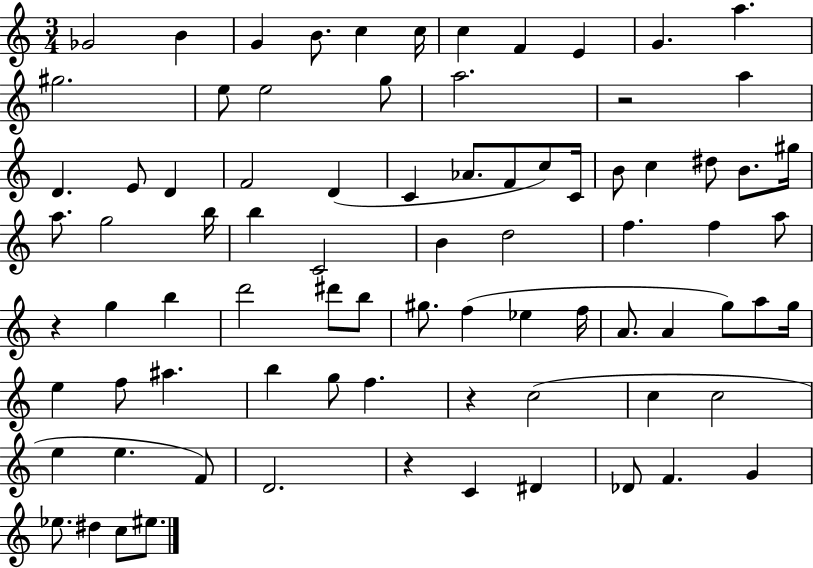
{
  \clef treble
  \numericTimeSignature
  \time 3/4
  \key c \major
  ges'2 b'4 | g'4 b'8. c''4 c''16 | c''4 f'4 e'4 | g'4. a''4. | \break gis''2. | e''8 e''2 g''8 | a''2. | r2 a''4 | \break d'4. e'8 d'4 | f'2 d'4( | c'4 aes'8. f'8 c''8) c'16 | b'8 c''4 dis''8 b'8. gis''16 | \break a''8. g''2 b''16 | b''4 c'2 | b'4 d''2 | f''4. f''4 a''8 | \break r4 g''4 b''4 | d'''2 dis'''8 b''8 | gis''8. f''4( ees''4 f''16 | a'8. a'4 g''8) a''8 g''16 | \break e''4 f''8 ais''4. | b''4 g''8 f''4. | r4 c''2( | c''4 c''2 | \break e''4 e''4. f'8) | d'2. | r4 c'4 dis'4 | des'8 f'4. g'4 | \break ees''8. dis''4 c''8 eis''8. | \bar "|."
}